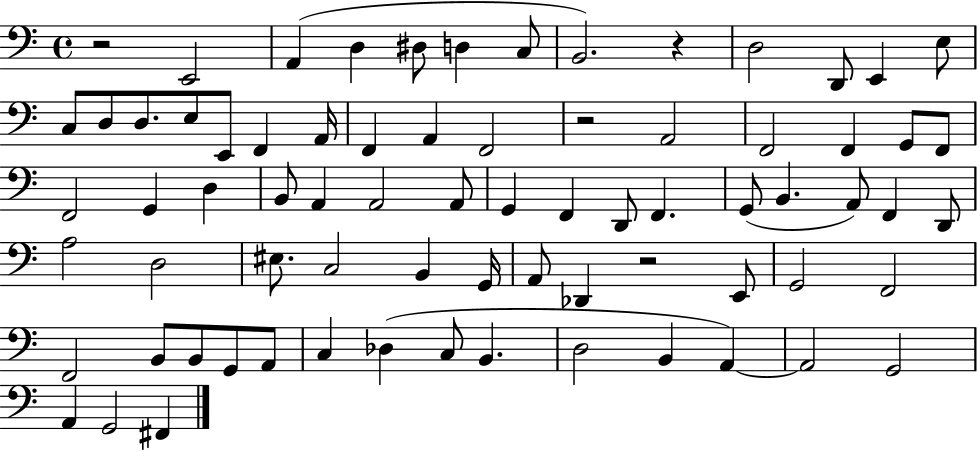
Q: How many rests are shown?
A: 4